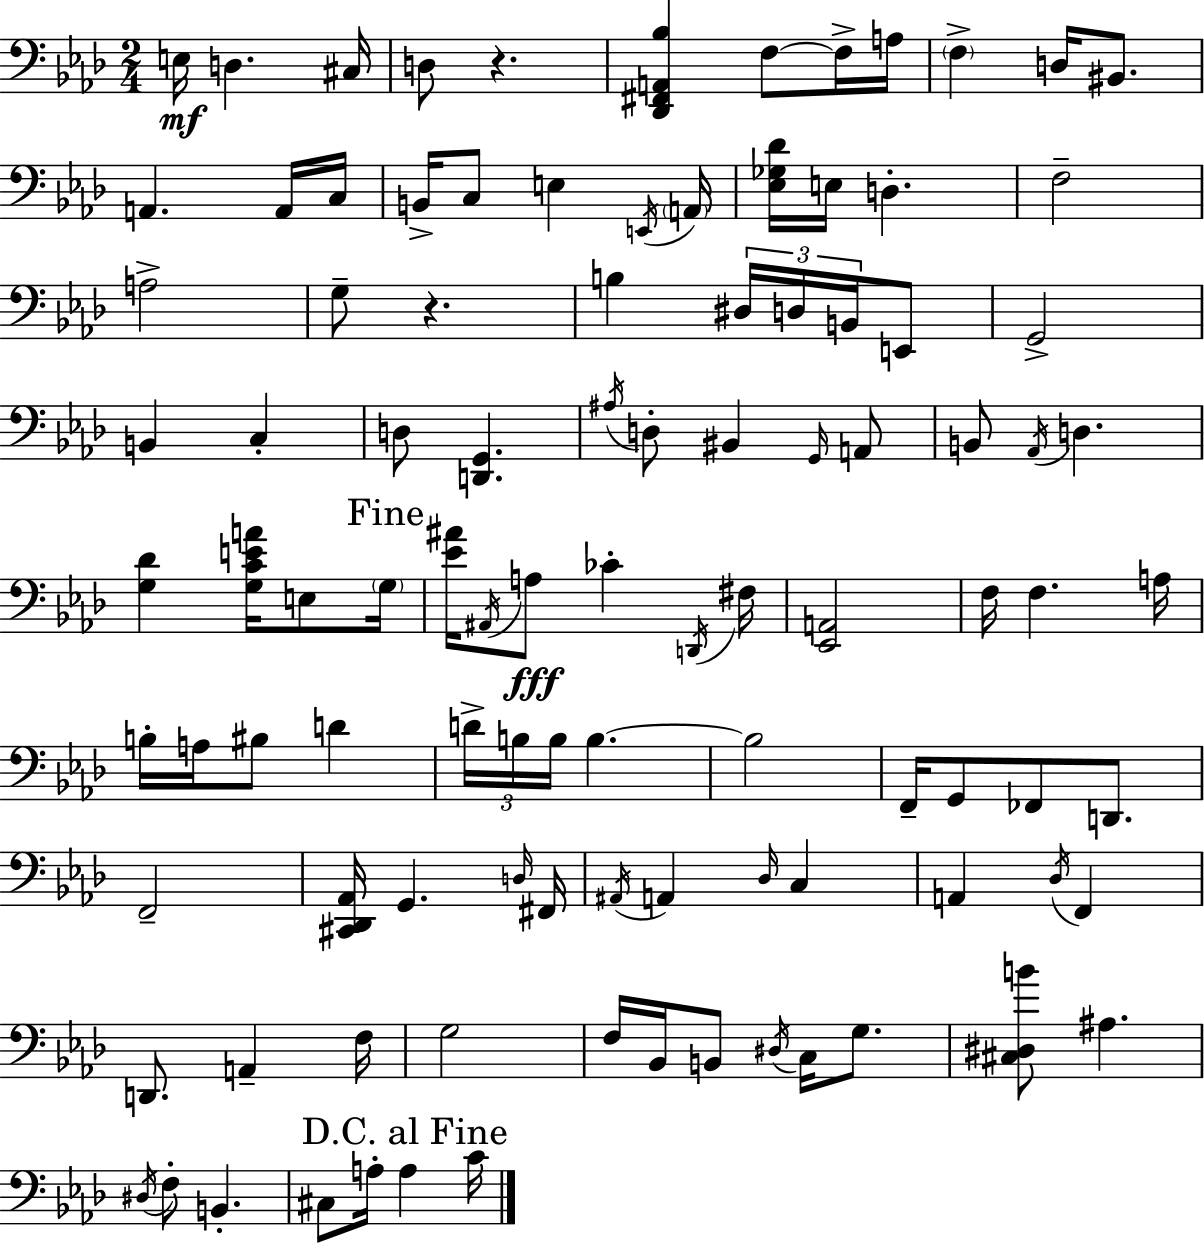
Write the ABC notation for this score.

X:1
T:
M:2/4
L:1/8
K:Ab clef=bass
!mf!=E,/2 =D,3 ^C,/2 | =D, z3 | [D,,^F,,=A,,B,]2 =F,- !accent!=F,/2 =A,/2 | !accent!F,2 =D,/2 ^B,,3/2 |
=A,,3 =A,,/2 C,/2 | !accent!=B,,/2 C, =E,2 {/=E,,/2} =A,,/2 | [E,_G,D]/2 =E,/2 .=D,3 | !tenuto!F,4 |
!accent!=A,4 | !tenuto!G, z3 | =B,2 (3^D,/2 =D,/2 =B,,/2 =E,, | !accent!G,,4 |
=B,,2 .C,2 | =D, [=D,,G,,]3 | {/^A,/2} .=D, ^B,,2 {G,,/2} =A,, | =B,, {/A,,/2} =D,3 |
[G,D]2 [G,C=E=A]/2 =E, G,/2 "^Fine"| [E^A]/2 {/^A,,/2} !fff!=A, ._C2 {/=D,,/2} ^F,/2 | [E,,=A,,]4 | F,/2 F,3 =A,/2 |
.=B,/2 =A,/2 ^B, =D2 | (3!accent!=D/2 =B,/2 =B,/2 =B,3- | =B,4 | !tenuto!F,,/2 G,, _F,, =D,,3/2 |
!tenuto!F,,4 | [^C,,D,,A,,]/2 G,,3 {=D,/2} ^F,,/2 | {/^A,,/2} =A,,2 {D,/2} C,2 | =A,,2 {/D,/2} F,,2 |
=D,,3/2 !tenuto!=A,,2 F,/2 | G,4 | F,/2 B,,/2 =B,, {/^D,/2} C,/2 G,3/2 | [^C,^D,=B] ^A,3 |
{/^D,/2} .F, .=B,,3 | ^C, .=A,/2 =A,2 =C/2 "^D.C. al Fine"|]